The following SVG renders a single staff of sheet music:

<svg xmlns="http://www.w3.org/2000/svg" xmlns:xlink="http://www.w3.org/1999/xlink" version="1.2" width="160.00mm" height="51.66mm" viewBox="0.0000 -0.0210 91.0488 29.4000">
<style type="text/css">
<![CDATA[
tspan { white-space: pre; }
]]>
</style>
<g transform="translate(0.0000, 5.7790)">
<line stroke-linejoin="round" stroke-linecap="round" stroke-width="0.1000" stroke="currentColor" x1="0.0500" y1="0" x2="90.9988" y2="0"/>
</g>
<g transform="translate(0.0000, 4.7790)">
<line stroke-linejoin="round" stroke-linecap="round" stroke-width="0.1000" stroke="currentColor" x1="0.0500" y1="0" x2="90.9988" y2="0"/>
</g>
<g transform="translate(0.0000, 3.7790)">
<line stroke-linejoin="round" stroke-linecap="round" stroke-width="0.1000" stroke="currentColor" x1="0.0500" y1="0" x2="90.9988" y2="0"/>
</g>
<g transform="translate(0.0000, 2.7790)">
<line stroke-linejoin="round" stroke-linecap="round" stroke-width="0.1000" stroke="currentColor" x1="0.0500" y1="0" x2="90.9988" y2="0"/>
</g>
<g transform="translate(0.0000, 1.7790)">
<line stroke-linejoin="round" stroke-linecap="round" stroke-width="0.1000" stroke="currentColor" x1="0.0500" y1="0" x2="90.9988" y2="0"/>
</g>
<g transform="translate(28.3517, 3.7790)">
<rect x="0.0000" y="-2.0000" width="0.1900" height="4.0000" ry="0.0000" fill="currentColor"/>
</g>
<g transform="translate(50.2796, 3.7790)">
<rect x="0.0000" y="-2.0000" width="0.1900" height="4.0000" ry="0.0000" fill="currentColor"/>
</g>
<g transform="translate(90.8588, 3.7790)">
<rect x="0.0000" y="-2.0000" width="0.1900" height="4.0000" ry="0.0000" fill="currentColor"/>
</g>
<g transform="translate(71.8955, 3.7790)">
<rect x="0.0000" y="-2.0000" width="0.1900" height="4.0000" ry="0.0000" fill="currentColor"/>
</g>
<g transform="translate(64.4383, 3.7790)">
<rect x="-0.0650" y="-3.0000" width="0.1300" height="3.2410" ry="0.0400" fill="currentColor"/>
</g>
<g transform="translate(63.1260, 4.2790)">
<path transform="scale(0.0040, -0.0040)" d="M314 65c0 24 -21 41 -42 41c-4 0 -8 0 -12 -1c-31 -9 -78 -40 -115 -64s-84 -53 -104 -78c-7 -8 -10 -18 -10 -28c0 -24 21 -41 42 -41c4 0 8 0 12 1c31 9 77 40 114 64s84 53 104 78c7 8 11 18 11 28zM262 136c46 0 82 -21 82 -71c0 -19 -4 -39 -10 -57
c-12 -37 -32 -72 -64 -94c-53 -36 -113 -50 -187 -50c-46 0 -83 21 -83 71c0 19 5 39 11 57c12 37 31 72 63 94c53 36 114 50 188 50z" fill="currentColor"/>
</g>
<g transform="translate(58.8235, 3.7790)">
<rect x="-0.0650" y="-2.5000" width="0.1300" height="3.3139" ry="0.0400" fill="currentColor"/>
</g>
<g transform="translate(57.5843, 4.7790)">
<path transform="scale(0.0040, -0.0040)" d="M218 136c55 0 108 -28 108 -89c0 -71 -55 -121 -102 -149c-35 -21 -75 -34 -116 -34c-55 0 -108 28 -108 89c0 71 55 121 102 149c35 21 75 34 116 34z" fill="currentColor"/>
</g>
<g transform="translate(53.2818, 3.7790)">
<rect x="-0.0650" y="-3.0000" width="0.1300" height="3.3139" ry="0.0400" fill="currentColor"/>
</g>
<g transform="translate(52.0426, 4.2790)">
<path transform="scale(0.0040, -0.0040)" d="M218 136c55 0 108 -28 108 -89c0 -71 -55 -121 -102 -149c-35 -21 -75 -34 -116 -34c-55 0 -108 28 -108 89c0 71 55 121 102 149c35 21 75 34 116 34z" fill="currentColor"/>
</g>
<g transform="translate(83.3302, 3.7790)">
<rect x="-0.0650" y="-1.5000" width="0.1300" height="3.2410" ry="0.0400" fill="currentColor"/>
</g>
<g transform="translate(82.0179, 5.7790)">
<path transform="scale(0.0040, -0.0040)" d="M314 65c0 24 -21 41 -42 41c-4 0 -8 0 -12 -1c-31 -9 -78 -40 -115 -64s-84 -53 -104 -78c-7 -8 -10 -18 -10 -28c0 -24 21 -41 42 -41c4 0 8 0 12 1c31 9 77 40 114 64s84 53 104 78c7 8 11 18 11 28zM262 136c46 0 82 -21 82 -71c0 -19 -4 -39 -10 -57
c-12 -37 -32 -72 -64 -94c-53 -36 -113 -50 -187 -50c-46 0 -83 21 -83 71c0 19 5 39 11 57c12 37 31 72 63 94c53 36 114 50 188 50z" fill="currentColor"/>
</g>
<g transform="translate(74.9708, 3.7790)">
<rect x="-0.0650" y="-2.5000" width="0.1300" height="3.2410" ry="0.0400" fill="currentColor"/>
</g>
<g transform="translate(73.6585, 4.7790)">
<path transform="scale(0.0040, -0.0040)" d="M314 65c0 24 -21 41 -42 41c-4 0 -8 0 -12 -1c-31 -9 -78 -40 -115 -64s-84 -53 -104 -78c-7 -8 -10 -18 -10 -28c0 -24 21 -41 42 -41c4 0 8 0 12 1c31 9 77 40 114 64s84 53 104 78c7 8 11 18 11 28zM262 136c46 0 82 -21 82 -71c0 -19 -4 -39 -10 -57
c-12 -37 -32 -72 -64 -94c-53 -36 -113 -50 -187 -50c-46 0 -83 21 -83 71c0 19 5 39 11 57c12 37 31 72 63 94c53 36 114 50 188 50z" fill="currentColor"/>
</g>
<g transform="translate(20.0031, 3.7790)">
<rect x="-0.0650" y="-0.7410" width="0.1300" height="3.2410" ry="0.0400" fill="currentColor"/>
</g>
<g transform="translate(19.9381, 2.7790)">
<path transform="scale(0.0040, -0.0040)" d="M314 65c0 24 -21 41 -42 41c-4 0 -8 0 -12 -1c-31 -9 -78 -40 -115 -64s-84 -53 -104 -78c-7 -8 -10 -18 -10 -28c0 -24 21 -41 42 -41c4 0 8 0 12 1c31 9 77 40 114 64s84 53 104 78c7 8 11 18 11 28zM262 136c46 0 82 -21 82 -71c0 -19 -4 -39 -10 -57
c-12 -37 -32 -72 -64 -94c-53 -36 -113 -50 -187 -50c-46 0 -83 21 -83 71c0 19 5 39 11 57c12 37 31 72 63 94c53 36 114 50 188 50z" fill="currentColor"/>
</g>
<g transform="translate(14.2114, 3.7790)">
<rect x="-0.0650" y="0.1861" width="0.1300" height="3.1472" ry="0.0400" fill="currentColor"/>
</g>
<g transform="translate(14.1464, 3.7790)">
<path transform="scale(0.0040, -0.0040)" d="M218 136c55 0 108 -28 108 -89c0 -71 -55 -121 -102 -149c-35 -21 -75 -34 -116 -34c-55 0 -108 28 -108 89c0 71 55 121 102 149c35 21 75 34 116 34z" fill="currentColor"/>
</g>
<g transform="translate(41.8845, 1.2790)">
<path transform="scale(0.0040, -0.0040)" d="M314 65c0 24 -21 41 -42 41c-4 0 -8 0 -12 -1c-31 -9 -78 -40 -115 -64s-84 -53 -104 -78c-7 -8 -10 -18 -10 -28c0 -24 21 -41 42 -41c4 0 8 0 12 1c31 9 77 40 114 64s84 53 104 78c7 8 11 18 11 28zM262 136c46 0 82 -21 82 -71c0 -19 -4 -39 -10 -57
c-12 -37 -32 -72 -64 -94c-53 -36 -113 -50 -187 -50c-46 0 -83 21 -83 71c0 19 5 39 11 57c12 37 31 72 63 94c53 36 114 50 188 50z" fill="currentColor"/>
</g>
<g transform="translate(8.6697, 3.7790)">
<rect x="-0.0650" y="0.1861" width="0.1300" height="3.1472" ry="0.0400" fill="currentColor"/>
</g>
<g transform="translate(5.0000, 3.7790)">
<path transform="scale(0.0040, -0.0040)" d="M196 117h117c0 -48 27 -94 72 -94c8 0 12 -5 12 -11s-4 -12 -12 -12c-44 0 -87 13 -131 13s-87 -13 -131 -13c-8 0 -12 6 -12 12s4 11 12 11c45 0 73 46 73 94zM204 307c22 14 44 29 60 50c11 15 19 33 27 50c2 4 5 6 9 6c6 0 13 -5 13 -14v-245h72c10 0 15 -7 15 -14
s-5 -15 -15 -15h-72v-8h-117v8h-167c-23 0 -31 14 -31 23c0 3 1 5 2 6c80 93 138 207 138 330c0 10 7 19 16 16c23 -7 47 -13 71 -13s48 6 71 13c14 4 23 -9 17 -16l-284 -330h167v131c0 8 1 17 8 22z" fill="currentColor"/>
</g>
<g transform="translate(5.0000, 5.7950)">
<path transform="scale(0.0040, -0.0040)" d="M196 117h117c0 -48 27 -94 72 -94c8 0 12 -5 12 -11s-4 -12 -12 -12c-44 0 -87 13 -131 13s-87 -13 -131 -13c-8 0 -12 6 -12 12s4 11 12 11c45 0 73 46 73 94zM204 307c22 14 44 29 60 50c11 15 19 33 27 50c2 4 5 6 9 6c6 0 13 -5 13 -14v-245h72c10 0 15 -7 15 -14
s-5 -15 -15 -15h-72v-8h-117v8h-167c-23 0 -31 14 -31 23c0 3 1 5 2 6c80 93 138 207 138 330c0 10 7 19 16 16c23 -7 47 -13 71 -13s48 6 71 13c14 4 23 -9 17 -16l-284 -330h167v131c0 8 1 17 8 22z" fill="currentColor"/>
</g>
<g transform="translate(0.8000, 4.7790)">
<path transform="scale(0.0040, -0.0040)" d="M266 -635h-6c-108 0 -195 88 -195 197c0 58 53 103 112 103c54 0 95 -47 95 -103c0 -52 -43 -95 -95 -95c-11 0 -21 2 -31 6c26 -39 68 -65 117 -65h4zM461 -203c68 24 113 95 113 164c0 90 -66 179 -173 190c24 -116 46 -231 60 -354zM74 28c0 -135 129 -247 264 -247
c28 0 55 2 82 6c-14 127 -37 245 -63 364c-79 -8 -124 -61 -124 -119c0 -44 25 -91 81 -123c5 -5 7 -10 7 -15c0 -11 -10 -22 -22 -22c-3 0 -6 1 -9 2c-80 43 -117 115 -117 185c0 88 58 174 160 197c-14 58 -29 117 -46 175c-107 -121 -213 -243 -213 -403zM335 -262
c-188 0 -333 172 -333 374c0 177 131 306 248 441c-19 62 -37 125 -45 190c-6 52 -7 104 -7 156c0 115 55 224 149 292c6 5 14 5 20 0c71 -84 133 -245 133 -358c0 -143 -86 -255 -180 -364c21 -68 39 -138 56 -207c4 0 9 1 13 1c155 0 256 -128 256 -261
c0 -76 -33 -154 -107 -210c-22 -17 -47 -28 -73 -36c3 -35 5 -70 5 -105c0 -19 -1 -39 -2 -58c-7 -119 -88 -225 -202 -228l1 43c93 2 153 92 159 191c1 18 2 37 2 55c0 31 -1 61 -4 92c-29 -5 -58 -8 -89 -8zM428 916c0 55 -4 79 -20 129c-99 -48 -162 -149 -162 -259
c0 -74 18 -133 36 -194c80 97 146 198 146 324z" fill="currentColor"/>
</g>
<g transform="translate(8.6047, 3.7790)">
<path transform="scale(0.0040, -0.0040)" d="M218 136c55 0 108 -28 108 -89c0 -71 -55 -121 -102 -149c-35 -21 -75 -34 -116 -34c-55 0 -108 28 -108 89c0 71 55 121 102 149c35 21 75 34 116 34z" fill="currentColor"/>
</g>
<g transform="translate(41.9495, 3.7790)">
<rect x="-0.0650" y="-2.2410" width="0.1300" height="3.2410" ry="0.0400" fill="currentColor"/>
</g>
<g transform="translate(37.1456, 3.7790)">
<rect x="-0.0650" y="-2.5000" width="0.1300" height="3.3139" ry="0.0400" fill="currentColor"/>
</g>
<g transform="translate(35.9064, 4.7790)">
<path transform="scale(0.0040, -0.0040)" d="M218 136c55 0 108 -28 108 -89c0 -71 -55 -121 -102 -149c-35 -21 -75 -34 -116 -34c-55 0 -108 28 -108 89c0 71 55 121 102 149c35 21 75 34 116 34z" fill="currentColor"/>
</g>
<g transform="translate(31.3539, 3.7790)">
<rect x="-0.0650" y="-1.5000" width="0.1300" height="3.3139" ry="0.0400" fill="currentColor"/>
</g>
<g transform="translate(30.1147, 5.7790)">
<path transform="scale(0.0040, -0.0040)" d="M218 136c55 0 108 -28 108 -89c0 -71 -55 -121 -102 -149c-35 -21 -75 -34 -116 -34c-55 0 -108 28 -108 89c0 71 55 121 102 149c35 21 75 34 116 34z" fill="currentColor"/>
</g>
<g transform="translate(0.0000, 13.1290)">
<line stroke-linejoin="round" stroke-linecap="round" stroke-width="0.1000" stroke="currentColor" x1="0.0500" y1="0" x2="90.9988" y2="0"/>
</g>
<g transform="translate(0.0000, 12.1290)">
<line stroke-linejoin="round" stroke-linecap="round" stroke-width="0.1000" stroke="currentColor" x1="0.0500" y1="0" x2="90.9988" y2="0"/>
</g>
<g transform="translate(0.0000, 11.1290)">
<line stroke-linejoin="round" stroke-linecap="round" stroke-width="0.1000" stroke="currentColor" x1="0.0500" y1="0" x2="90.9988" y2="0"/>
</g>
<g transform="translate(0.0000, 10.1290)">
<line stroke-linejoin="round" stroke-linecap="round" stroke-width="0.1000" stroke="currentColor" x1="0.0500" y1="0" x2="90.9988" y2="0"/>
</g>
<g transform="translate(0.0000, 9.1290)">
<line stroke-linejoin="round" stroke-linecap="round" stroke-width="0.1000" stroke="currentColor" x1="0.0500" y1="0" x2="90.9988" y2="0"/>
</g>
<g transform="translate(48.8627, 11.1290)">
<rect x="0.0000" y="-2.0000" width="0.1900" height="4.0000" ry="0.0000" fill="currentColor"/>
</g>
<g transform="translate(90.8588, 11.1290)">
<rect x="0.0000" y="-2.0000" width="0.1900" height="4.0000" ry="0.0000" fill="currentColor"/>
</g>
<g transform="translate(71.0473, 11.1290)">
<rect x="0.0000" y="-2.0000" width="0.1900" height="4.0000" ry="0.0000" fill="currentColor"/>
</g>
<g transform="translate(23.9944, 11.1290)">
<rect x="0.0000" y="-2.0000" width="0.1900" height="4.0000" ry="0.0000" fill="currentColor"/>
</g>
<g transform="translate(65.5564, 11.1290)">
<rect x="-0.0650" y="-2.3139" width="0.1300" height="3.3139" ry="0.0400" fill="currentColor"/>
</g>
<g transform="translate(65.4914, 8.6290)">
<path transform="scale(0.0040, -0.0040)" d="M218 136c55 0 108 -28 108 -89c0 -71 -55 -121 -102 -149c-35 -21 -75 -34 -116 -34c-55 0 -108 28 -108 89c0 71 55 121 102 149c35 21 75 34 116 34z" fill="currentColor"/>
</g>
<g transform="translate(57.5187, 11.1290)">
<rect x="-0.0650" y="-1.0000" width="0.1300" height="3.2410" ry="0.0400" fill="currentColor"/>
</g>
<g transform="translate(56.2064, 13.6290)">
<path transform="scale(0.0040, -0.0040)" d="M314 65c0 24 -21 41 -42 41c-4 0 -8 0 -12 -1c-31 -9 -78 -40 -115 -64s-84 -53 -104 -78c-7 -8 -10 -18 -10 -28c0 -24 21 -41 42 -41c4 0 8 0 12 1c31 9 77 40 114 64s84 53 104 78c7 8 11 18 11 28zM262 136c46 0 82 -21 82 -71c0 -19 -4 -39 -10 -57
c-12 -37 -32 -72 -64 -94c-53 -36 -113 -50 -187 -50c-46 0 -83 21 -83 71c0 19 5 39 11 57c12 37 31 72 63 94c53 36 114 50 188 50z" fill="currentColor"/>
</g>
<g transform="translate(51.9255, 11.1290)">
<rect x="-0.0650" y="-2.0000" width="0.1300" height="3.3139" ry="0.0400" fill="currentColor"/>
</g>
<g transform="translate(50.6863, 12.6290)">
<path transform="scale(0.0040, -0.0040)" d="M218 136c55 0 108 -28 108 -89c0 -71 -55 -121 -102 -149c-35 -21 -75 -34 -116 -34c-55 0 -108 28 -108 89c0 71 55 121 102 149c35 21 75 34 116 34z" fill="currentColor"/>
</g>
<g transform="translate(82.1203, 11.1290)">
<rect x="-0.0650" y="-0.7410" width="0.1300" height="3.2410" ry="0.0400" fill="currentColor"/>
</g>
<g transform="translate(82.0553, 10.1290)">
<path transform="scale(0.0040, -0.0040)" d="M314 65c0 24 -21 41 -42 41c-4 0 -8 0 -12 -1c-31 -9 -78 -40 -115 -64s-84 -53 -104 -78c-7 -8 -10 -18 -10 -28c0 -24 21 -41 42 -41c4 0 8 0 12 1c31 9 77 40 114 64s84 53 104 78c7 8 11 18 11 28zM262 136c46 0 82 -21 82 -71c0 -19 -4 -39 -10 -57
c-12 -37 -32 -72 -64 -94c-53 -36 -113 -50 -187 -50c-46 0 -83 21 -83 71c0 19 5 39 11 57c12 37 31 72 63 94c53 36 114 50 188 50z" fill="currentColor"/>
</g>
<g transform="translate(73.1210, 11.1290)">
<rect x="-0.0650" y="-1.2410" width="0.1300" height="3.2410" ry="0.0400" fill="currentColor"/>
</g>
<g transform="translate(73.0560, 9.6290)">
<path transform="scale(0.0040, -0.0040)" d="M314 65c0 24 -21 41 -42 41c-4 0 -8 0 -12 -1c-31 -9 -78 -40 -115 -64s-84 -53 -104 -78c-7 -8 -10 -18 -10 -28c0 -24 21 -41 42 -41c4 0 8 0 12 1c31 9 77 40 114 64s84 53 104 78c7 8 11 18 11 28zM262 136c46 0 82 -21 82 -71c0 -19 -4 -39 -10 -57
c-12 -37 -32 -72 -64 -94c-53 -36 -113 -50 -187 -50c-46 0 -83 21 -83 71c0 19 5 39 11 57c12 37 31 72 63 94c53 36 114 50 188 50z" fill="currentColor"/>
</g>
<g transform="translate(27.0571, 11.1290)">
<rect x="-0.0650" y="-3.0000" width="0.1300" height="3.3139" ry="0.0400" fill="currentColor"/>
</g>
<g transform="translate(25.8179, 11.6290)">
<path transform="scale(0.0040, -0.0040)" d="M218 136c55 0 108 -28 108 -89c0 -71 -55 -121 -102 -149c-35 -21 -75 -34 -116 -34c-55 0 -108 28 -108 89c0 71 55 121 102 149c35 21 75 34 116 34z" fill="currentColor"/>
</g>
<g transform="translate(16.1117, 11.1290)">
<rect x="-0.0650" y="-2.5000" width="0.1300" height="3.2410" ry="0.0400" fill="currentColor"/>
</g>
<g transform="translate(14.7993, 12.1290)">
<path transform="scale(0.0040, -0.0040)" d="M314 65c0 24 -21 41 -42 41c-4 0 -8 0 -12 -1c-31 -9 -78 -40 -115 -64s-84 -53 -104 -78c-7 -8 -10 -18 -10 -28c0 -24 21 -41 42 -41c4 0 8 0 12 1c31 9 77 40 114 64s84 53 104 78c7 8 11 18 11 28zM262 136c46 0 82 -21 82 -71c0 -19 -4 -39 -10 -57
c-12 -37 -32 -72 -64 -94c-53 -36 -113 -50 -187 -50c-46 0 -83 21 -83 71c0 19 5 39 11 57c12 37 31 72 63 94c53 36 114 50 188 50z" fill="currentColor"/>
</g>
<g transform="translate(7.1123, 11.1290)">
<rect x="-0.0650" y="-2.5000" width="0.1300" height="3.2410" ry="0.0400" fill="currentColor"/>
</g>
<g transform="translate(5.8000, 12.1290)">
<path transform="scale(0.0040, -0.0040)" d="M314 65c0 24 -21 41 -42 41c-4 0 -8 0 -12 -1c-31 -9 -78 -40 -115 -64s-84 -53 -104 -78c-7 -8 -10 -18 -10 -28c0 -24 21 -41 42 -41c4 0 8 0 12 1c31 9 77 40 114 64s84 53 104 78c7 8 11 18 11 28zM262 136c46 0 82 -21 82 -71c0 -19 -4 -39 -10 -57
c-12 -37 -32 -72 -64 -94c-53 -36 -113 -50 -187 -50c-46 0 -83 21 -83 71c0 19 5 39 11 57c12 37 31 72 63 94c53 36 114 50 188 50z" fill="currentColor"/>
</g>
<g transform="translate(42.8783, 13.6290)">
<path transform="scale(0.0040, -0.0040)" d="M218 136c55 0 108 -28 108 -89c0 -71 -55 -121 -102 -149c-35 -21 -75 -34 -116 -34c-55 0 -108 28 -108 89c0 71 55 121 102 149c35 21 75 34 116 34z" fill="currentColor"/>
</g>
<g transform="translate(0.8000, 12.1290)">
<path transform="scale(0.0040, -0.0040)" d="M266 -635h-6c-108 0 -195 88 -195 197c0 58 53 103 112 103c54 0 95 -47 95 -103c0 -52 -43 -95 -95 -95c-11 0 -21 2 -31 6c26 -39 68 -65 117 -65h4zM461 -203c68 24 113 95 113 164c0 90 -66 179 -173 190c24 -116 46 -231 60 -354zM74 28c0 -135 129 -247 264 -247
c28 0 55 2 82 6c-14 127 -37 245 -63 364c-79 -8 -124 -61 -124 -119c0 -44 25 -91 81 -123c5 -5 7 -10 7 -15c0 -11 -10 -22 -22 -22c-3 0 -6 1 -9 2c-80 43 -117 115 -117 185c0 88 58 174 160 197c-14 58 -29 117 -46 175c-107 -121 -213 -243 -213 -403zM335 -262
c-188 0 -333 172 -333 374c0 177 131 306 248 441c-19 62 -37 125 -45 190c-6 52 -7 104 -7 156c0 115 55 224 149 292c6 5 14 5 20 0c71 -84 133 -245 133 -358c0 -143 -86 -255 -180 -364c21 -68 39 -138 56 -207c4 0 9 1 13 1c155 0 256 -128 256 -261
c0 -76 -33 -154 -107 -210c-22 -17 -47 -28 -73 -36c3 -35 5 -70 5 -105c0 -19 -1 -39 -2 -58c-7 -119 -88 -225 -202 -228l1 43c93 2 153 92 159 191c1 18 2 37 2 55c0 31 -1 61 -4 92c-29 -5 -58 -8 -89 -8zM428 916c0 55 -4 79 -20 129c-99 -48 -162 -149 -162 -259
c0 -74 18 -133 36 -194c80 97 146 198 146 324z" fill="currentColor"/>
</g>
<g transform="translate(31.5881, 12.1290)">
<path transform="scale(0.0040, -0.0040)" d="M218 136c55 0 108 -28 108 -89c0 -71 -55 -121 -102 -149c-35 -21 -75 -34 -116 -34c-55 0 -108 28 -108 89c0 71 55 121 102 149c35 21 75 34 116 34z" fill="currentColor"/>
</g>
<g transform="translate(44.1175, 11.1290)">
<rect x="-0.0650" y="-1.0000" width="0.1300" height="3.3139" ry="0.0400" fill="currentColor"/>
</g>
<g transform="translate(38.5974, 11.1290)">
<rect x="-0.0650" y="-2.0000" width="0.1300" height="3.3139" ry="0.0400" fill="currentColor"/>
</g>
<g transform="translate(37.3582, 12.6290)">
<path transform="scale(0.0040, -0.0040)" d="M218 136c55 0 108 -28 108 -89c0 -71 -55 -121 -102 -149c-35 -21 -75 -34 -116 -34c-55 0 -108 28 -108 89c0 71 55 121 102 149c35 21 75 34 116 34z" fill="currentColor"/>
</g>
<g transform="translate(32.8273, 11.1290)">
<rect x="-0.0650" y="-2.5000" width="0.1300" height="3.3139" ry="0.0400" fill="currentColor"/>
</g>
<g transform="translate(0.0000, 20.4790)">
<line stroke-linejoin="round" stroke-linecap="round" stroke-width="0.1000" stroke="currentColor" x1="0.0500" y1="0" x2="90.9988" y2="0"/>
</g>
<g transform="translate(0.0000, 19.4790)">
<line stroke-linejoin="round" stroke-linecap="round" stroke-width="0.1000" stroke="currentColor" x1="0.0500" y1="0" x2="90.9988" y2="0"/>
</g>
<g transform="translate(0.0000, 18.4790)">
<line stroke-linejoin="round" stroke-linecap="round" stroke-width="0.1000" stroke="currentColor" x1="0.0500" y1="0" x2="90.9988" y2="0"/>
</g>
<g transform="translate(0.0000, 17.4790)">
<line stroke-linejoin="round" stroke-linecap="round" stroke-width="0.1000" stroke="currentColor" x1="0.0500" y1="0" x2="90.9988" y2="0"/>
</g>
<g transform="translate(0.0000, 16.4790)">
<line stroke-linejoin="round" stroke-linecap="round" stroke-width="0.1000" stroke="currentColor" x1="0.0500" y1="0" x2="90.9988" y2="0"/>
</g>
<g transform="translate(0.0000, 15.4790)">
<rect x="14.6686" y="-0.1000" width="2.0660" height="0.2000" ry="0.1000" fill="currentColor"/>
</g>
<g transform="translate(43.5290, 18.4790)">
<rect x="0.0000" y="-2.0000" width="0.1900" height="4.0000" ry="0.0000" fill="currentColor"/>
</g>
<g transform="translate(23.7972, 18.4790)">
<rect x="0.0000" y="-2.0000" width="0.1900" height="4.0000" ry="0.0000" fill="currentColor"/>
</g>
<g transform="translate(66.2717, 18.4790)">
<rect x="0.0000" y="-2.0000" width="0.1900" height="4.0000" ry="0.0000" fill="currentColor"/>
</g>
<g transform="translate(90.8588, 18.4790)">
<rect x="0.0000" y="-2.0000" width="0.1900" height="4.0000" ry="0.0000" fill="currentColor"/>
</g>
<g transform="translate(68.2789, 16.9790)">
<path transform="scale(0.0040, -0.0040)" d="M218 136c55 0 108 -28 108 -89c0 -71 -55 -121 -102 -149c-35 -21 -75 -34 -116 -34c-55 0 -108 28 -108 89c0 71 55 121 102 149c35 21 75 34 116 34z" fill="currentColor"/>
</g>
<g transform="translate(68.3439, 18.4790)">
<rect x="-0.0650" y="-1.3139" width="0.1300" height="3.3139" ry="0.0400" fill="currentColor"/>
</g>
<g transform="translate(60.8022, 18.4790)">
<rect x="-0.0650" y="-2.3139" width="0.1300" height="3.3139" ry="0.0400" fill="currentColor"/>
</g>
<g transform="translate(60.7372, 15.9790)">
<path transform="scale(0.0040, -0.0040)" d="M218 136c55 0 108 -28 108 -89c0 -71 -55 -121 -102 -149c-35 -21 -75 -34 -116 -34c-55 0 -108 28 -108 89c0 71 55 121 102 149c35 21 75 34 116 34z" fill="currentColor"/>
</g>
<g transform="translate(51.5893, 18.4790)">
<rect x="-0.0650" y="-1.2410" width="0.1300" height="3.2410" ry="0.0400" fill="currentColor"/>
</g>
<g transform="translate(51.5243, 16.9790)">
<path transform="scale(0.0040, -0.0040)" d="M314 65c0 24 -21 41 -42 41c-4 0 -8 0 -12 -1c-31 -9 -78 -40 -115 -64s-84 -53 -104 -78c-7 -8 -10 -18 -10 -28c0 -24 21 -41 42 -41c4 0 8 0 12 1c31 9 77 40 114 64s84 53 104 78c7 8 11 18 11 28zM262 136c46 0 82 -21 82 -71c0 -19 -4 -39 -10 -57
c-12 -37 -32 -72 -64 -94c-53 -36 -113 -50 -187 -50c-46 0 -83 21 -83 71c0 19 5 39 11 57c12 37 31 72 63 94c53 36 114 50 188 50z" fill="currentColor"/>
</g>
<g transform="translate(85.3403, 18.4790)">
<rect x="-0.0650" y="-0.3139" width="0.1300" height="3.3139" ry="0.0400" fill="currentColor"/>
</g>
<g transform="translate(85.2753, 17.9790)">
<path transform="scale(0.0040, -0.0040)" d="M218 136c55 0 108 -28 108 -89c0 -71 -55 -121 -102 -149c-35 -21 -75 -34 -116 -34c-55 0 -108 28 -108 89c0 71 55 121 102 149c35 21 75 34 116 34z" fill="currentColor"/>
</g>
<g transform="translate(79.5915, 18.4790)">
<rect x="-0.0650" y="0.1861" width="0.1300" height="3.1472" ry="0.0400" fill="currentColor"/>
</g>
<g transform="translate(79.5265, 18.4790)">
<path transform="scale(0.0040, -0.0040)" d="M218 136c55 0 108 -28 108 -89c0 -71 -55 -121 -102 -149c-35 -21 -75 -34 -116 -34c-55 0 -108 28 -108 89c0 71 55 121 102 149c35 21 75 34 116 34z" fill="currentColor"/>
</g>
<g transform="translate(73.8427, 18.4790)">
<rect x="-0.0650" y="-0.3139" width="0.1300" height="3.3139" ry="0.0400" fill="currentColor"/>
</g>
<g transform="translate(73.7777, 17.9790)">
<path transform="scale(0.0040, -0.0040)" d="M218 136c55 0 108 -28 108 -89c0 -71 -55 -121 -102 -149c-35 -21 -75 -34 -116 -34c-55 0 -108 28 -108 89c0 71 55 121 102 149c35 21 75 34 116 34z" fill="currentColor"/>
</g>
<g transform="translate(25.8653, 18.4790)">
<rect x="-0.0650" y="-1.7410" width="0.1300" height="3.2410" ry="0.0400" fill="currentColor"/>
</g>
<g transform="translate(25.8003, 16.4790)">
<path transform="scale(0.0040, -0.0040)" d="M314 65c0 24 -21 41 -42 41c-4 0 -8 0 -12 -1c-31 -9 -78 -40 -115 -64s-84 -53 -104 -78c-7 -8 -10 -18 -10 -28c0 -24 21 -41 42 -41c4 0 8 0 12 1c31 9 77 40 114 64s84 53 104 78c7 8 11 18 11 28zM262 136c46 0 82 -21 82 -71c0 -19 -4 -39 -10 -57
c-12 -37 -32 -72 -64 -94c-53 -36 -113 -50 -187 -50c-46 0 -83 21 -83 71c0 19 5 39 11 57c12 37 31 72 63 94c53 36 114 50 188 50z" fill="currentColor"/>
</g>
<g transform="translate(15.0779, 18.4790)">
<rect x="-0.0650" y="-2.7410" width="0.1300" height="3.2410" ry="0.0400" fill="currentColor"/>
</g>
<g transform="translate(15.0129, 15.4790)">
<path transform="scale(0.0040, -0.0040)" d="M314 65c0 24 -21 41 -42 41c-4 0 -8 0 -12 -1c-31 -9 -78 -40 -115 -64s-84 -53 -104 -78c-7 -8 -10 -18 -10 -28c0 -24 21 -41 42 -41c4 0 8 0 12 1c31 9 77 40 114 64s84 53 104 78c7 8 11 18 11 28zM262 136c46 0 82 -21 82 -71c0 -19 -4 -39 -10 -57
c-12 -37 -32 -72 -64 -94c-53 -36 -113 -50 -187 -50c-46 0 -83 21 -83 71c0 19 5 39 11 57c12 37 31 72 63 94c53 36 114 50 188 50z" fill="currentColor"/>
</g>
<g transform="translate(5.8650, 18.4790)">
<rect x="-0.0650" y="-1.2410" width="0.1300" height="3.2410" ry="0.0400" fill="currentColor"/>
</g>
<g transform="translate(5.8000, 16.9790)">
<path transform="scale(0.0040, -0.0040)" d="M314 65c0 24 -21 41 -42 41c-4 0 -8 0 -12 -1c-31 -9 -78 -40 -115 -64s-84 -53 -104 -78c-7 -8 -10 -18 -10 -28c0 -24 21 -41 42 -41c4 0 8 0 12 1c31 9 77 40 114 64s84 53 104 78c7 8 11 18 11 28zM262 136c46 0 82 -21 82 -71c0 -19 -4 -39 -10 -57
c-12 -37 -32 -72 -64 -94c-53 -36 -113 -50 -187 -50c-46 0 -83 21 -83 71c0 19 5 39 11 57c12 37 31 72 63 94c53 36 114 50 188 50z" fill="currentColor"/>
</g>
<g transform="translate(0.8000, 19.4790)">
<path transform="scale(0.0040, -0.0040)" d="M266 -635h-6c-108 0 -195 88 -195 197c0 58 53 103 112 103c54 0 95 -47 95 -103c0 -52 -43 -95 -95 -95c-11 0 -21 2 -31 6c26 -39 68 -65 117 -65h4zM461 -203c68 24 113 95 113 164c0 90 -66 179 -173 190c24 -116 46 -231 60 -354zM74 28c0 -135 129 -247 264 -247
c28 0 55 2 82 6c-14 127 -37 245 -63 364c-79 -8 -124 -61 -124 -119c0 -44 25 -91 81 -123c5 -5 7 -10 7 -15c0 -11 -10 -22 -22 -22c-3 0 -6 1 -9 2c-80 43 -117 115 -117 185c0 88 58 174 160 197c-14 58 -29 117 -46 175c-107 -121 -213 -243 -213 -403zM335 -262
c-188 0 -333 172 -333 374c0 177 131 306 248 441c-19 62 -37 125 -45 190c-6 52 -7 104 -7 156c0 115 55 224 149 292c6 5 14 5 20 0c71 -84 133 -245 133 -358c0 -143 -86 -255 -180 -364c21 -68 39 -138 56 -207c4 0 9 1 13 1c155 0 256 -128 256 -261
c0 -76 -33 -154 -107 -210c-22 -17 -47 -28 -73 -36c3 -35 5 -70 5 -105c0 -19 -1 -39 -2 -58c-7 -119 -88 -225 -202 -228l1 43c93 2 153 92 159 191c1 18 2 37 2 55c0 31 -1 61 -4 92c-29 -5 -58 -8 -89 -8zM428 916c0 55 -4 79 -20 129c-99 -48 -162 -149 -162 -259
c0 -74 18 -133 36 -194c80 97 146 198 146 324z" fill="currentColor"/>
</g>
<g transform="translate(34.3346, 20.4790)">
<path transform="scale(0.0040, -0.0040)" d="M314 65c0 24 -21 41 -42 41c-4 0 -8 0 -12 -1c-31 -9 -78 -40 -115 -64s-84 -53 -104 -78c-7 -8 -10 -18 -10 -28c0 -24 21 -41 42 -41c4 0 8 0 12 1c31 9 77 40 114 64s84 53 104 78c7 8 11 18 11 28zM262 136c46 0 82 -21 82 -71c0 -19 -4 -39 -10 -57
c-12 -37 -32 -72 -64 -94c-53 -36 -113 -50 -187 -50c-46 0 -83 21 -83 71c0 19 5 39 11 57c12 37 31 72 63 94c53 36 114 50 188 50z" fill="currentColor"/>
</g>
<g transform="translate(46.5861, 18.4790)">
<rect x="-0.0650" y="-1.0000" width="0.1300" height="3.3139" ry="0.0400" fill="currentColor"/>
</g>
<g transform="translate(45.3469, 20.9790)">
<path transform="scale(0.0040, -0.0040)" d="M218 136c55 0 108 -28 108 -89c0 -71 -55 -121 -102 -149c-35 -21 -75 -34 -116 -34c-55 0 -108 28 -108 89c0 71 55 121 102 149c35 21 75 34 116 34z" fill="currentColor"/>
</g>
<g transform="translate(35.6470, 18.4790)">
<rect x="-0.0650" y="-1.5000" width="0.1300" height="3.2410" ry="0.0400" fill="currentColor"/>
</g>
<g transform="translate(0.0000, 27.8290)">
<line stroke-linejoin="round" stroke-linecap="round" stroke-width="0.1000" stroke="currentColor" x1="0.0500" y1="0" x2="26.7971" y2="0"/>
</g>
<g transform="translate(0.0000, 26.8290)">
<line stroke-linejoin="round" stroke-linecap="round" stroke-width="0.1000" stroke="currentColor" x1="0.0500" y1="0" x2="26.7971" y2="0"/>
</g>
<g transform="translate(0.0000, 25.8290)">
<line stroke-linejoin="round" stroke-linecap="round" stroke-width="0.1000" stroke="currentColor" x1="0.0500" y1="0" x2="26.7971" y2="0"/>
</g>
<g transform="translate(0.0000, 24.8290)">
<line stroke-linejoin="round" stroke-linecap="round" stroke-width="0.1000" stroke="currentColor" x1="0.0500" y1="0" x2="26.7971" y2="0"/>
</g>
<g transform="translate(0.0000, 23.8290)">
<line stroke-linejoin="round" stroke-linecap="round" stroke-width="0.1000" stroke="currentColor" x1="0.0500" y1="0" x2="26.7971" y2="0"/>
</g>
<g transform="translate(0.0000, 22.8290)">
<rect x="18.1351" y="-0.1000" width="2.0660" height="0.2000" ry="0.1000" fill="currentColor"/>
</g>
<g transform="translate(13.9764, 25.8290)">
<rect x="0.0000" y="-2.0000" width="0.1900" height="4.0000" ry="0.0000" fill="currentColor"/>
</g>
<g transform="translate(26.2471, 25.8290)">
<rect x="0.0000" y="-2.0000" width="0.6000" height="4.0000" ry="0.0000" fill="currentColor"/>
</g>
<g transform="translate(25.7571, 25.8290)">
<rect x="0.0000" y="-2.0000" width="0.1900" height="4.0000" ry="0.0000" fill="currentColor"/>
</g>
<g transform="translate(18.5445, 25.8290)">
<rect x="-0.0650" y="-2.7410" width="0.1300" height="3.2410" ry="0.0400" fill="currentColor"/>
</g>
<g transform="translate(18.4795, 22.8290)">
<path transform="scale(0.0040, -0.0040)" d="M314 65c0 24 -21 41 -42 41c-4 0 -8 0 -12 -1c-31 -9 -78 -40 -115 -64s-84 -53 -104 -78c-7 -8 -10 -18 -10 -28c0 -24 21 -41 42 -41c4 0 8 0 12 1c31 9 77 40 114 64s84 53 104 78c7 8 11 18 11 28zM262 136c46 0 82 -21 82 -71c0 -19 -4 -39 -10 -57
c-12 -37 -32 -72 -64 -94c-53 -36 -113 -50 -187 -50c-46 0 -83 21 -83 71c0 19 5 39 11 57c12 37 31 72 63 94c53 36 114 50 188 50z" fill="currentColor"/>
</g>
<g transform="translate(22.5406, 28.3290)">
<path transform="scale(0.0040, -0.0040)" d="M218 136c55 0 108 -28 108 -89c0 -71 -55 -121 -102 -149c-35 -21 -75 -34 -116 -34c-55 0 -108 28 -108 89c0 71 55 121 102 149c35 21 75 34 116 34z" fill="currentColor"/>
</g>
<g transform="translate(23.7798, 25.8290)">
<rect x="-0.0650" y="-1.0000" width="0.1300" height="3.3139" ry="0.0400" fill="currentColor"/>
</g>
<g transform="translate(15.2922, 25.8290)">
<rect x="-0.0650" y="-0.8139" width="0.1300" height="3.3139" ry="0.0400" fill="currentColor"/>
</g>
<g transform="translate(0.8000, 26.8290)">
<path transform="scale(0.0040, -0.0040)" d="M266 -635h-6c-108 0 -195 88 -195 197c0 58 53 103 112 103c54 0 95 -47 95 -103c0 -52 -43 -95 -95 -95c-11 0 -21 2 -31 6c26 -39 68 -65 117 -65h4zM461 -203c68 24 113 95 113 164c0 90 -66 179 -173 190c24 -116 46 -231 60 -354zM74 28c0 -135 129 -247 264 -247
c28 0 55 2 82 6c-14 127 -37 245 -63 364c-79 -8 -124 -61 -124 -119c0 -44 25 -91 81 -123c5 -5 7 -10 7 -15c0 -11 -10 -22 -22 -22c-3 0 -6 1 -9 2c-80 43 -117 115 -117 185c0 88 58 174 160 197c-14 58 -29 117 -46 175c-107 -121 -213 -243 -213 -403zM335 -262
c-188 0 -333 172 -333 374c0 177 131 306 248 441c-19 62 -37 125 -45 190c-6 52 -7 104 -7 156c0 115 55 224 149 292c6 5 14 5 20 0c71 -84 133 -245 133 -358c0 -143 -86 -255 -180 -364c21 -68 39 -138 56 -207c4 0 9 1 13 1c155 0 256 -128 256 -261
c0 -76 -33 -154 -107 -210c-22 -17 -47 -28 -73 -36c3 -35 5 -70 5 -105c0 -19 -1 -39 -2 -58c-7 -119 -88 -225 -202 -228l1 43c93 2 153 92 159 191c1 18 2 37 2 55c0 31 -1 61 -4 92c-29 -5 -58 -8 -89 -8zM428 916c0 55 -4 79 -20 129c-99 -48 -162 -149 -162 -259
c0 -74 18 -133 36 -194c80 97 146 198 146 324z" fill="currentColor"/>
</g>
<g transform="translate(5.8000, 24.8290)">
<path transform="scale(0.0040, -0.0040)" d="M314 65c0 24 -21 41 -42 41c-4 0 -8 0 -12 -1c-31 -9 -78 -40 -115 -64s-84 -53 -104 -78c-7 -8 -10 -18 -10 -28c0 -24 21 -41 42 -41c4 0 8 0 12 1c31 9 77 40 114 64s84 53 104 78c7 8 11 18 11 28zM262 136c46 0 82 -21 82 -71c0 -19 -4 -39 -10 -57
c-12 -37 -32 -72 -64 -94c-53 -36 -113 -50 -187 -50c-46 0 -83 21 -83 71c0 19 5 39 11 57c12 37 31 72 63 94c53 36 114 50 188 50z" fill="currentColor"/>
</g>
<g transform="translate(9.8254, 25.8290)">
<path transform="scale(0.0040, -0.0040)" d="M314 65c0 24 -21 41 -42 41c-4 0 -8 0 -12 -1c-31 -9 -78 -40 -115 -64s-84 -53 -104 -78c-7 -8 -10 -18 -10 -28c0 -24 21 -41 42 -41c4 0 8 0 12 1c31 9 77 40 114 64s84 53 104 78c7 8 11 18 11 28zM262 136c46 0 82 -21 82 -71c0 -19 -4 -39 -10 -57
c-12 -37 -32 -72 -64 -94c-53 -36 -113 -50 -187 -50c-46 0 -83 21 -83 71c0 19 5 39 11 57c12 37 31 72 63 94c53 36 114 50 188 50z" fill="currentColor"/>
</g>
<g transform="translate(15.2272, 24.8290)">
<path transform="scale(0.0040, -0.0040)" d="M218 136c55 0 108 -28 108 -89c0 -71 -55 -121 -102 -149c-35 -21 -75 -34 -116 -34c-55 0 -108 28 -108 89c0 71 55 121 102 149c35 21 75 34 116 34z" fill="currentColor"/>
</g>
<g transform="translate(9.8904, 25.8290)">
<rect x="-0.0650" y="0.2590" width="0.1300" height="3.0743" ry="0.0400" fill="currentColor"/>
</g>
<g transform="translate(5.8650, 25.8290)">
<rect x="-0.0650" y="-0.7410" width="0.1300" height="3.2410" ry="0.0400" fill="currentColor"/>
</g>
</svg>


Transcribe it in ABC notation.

X:1
T:
M:4/4
L:1/8
K:C
B2 B2 d4 | E2 G2 g4 | A2 G2 A4 | G4 E4 |
G4 G4 | A2 G2 F2 D2 | F2 D4 g2 | e4 d4 |
e4 a4 | f4 E4 | D2 e4 g2 | e2 c2 B2 c2 |
d4 B4 | d2 a4 D2 |]